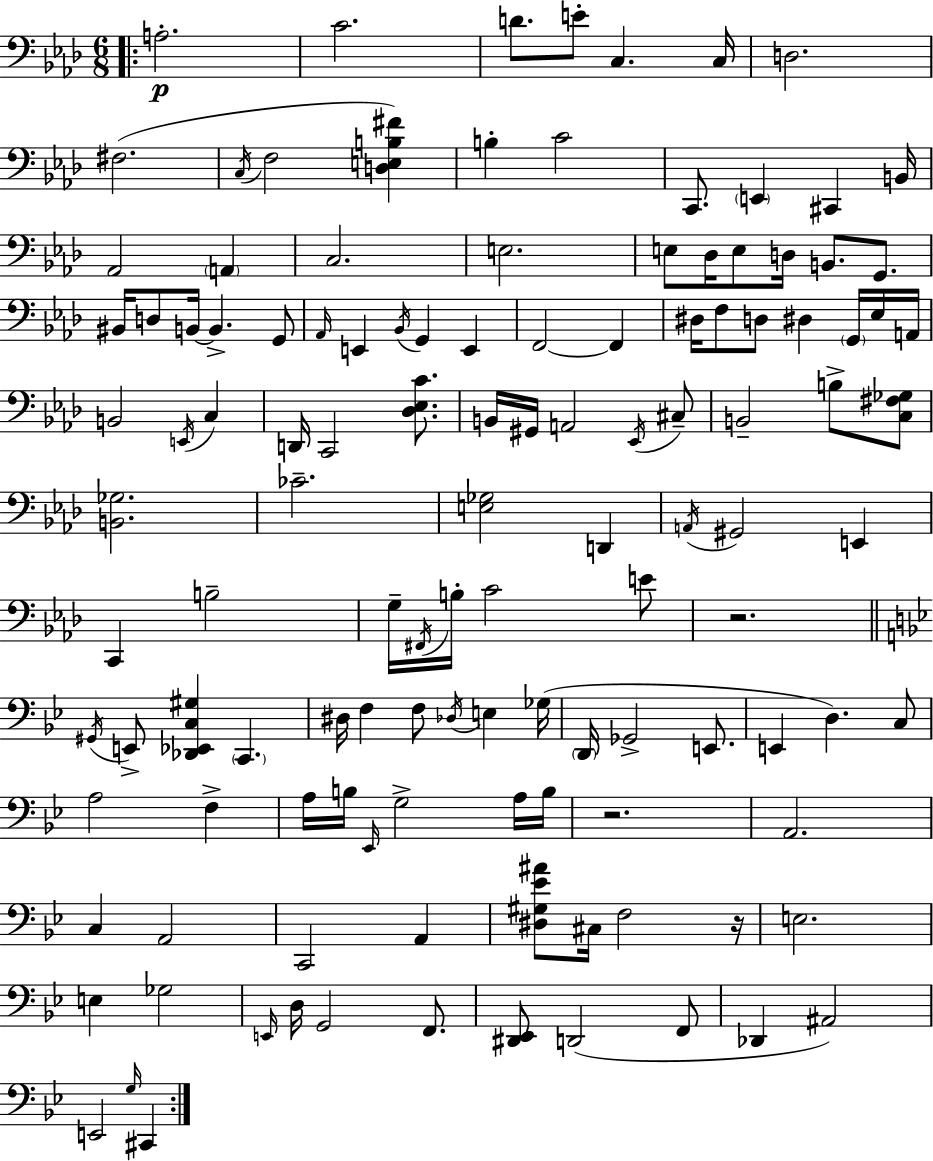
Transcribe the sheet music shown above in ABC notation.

X:1
T:
M:6/8
L:1/8
K:Ab clef=bass
|: !p!.=A,6 | C6 | =D3/2 .=E C,3 C,/2 | =D,6 |
(^F,6 | {/C,/2} F,4 [=D,=E,=B,^F]2) | .=B,2 C4 | C,,3/2 =E,,2 ^C,,2 =B,,/2 |
A,,4 =A,,2 | C,6 | =E,6 | =E, D,/2 =E, =D,/2 =B,,3/2 G,,3/2 |
^B,,/2 =D, =B,,/2- !accent!=B,,3 G,, | {A,,/2} =E,,2 {/B,,/2} G,,2 =E,,2 | F,,4- F,,2 | ^D,/2 F, =D, ^D,2 G,,/2 E,/2 =A,,/2 |
=B,,4 {/=E,,/2} C,2 | =D,,/2 C,,4 [_D,E,C]3/2 | =B,,/2 ^G,,/2 =A,,4 {/E,,/2} !tenuto!^C, | !tenuto!=B,,4 !accent!=B, [C,^F,_G,] |
[=B,,_G,]6 | !tenuto!_C6 | [=E,_G,]4 =D,,2 | {/=A,,/2} ^G,,4 =E,,2 |
C,,2 !tenuto!=B,4 | !tenuto!G,/2 {/^F,,/2} .=B,/2 C4 =E | z6 ||
K:Bb clef=bass
{/^G,,/2} !accent!=E,, [_D,,_E,,C,^G,]2 C,,3 | ^D,/2 F,2 F, {/_D,/2} =E,2 (_G,/2 | D,,/2 !accent!_G,,4 =E,,3/2 | =E,,2 D,3) C, |
A,4 !accent!F,2 | A,/2 =B,/2 {E,,/2} !accent!G,4 A,/2 =B,/2 | z6 | A,,6 |
C,2 A,,4 | C,,4 A,,2 | [^D,^G,E^A] ^C,/2 F,4 z/2 | =E,6 |
=E,2 _G,4 | {=E,,/2} D,/2 G,,4 F,,3/2 | [^D,,E,,] (=D,,4 F,, | _D,,2 ^A,,4) |
=E,,4 {G,/2} ^C,,2 :|